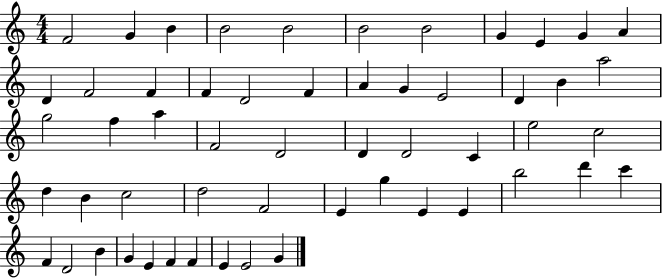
X:1
T:
M:4/4
L:1/8
K:C
F4 G2 B2 | B4 B4 | B4 B4 | G2 E2 G2 A2 |
D2 F4 F2 | F2 D4 F2 | A2 G2 E4 | D2 B2 a4 |
g4 f2 a2 | F4 D4 | D2 D4 C2 | e4 c4 |
d2 B2 c4 | d4 F4 | E2 g2 E2 E2 | b4 d'2 c'2 |
F2 D4 B2 | G2 E2 F2 F2 | E2 E4 G2 |]